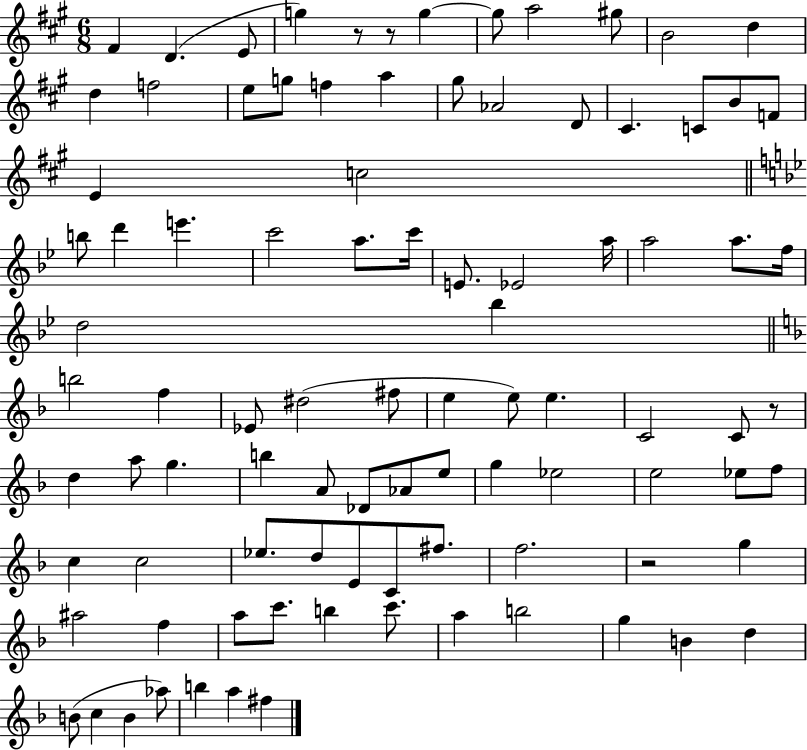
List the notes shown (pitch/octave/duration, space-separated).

F#4/q D4/q. E4/e G5/q R/e R/e G5/q G5/e A5/h G#5/e B4/h D5/q D5/q F5/h E5/e G5/e F5/q A5/q G#5/e Ab4/h D4/e C#4/q. C4/e B4/e F4/e E4/q C5/h B5/e D6/q E6/q. C6/h A5/e. C6/s E4/e. Eb4/h A5/s A5/h A5/e. F5/s D5/h Bb5/q B5/h F5/q Eb4/e D#5/h F#5/e E5/q E5/e E5/q. C4/h C4/e R/e D5/q A5/e G5/q. B5/q A4/e Db4/e Ab4/e E5/e G5/q Eb5/h E5/h Eb5/e F5/e C5/q C5/h Eb5/e. D5/e E4/e C4/e F#5/e. F5/h. R/h G5/q A#5/h F5/q A5/e C6/e. B5/q C6/e. A5/q B5/h G5/q B4/q D5/q B4/e C5/q B4/q Ab5/e B5/q A5/q F#5/q